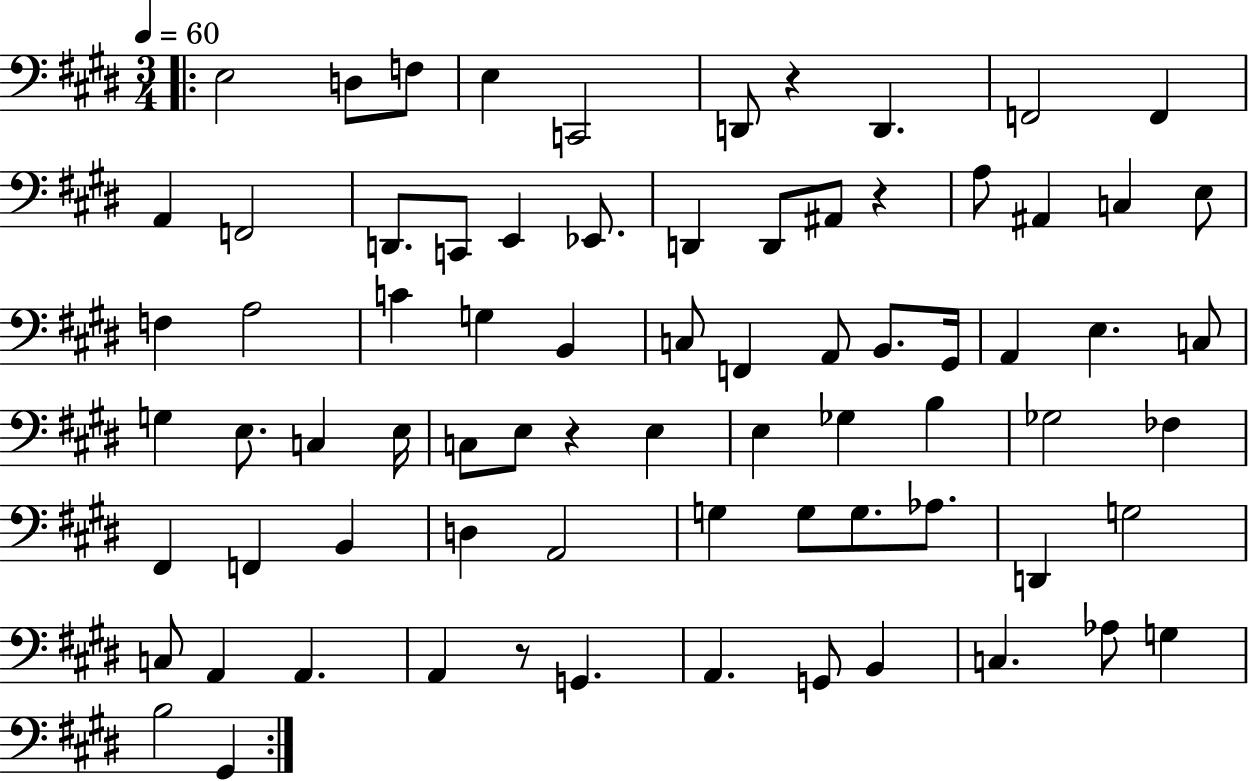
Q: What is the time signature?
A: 3/4